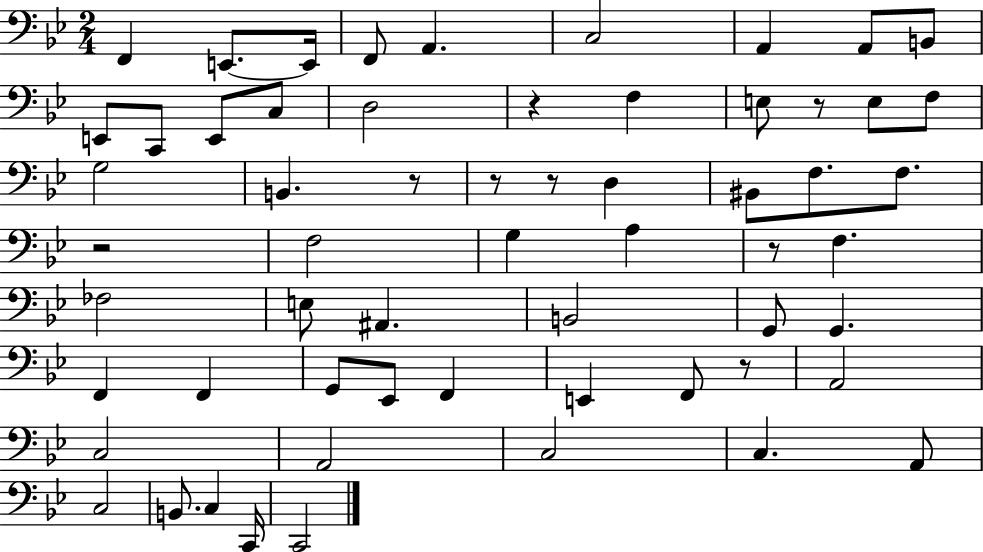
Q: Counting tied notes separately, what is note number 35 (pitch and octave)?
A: F2